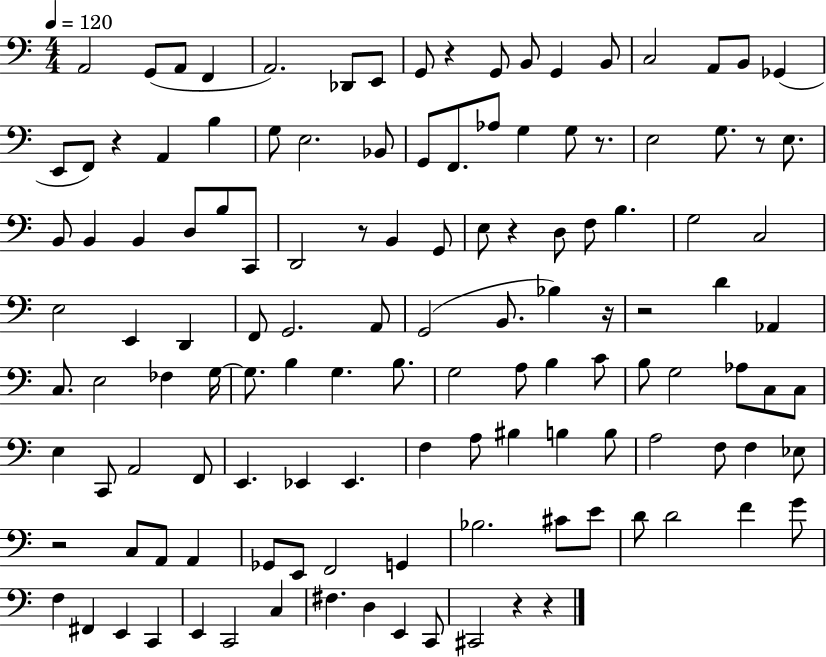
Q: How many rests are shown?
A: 11